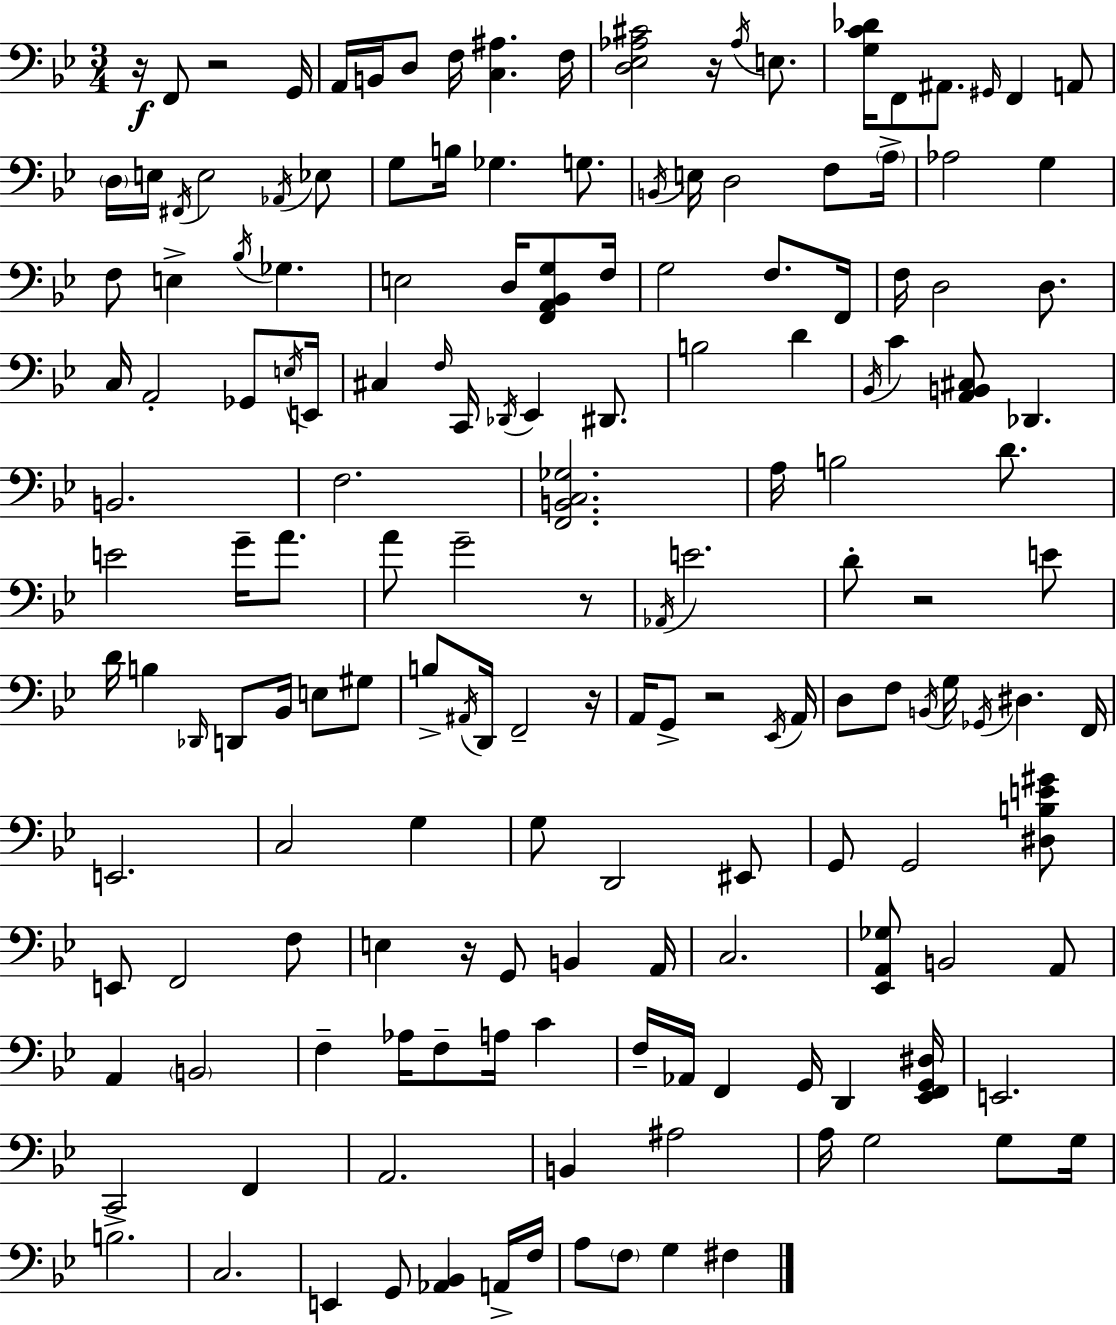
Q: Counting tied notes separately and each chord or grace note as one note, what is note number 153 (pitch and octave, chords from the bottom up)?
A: A3